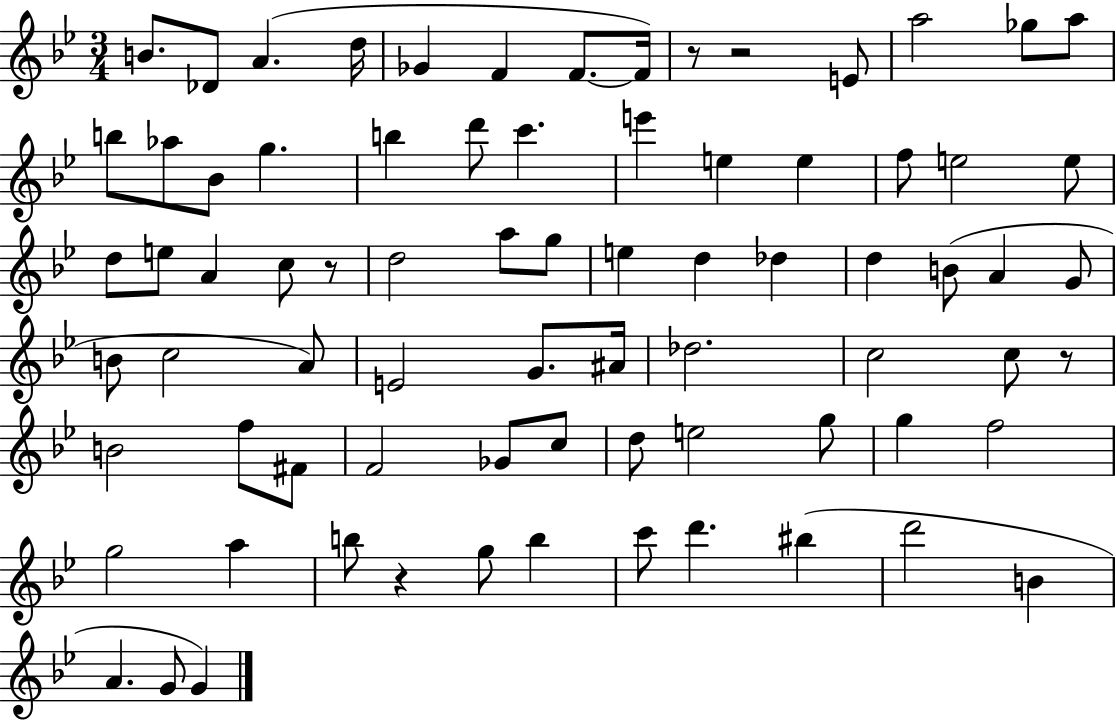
{
  \clef treble
  \numericTimeSignature
  \time 3/4
  \key bes \major
  b'8. des'8 a'4.( d''16 | ges'4 f'4 f'8.~ f'16) | r8 r2 e'8 | a''2 ges''8 a''8 | \break b''8 aes''8 bes'8 g''4. | b''4 d'''8 c'''4. | e'''4 e''4 e''4 | f''8 e''2 e''8 | \break d''8 e''8 a'4 c''8 r8 | d''2 a''8 g''8 | e''4 d''4 des''4 | d''4 b'8( a'4 g'8 | \break b'8 c''2 a'8) | e'2 g'8. ais'16 | des''2. | c''2 c''8 r8 | \break b'2 f''8 fis'8 | f'2 ges'8 c''8 | d''8 e''2 g''8 | g''4 f''2 | \break g''2 a''4 | b''8 r4 g''8 b''4 | c'''8 d'''4. bis''4( | d'''2 b'4 | \break a'4. g'8 g'4) | \bar "|."
}